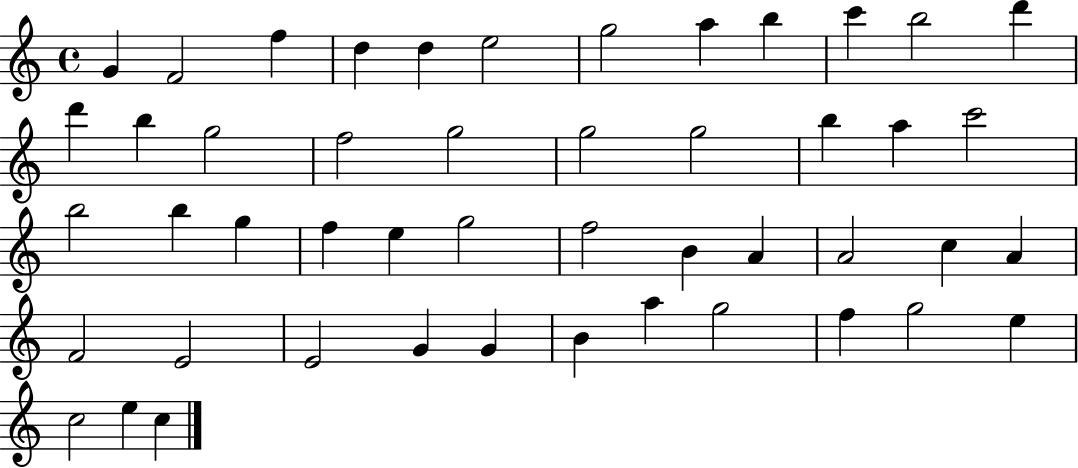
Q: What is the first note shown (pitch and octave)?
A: G4